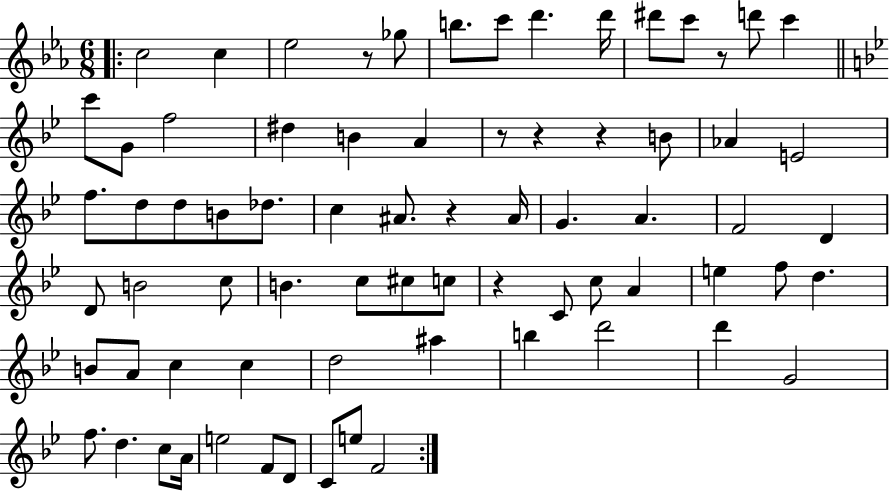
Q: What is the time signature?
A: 6/8